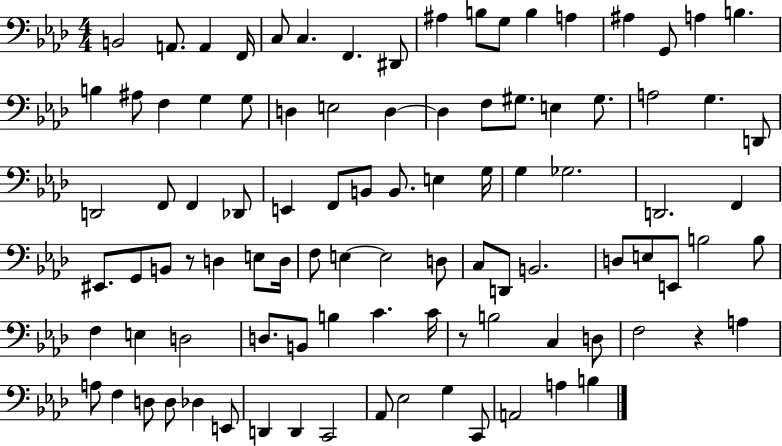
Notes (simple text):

B2/h A2/e. A2/q F2/s C3/e C3/q. F2/q. D#2/e A#3/q B3/e G3/e B3/q A3/q A#3/q G2/e A3/q B3/q. B3/q A#3/e F3/q G3/q G3/e D3/q E3/h D3/q D3/q F3/e G#3/e. E3/q G#3/e. A3/h G3/q. D2/e D2/h F2/e F2/q Db2/e E2/q F2/e B2/e B2/e. E3/q G3/s G3/q Gb3/h. D2/h. F2/q E#2/e. G2/e B2/e R/e D3/q E3/e D3/s F3/e E3/q E3/h D3/e C3/e D2/e B2/h. D3/e E3/e E2/e B3/h B3/e F3/q E3/q D3/h D3/e. B2/e B3/q C4/q. C4/s R/e B3/h C3/q D3/e F3/h R/q A3/q A3/e F3/q D3/e D3/e Db3/q E2/e D2/q D2/q C2/h Ab2/e Eb3/h G3/q C2/e A2/h A3/q B3/q